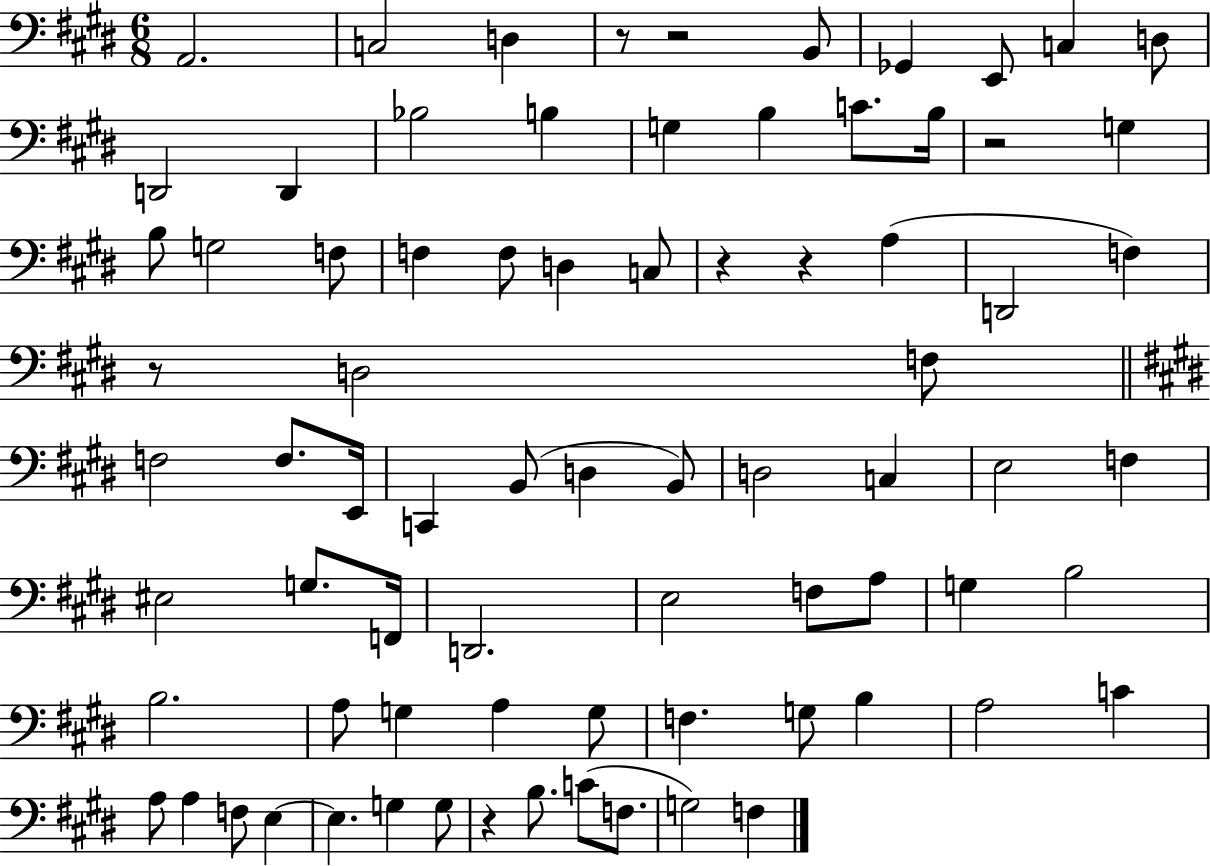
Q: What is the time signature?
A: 6/8